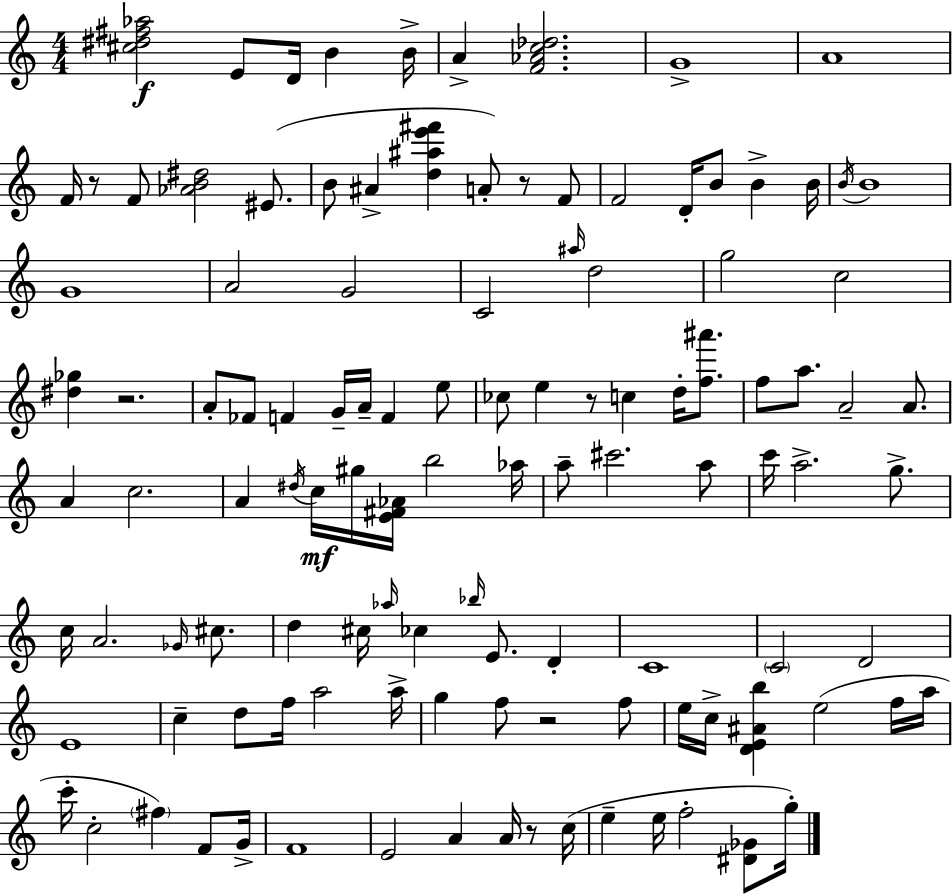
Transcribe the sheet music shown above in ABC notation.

X:1
T:
M:4/4
L:1/8
K:Am
!f![^c^d^f_a]4 E =D/2 B2 !accent!B/2 | !accent!A2 [F_Ac_d]6 | !accent!G8 | A8 |
F/2 z F [_AB^d]4 (^E3/2 | B !accent!^A2 [d^ae'^f']2 .=A) z =F | F4 .D/2 B !accent!B2 B/2 | {/B/2} B8 |
G8 | A4 G4 | C4 {^a/2} d4 | g4 c4 |
[^d_g]2 z6 | .A _F =F2 !tenuto!G/2 !tenuto!A/2 =F2 e | _c e2 z =c2 .d/2 [f^a']3/2 | f a3/2 !tenuto!A4 A3/2 |
A2 c6 | A2 {/^d/2} !mf!c/2 ^g/2 [E^F_A]/2 b4 _a/2 | !tenuto!a ^c'6 a | c'/2 !accent!a6 !accent!g3/2 |
c/2 A6 {_G/2} ^c3/2 | d2 ^c/2 {_a/2} _c2 {_b/2} E3/2 .D2 | C8 | C4 D4 |
E8 | !tenuto!c2 d f/2 a4 !accent!a/2 | g2 f z4 f | e/2 !accent!c/2 [DE^Ab]2 (e4 f/2 =a/2 |
.c'/2 .c4 ^f2) =F !accent!G/2 | F8 | E4 A2 A/2 z (c/2 | !tenuto!e2 e/2 .f4 [^D_G] .=g/2) |]